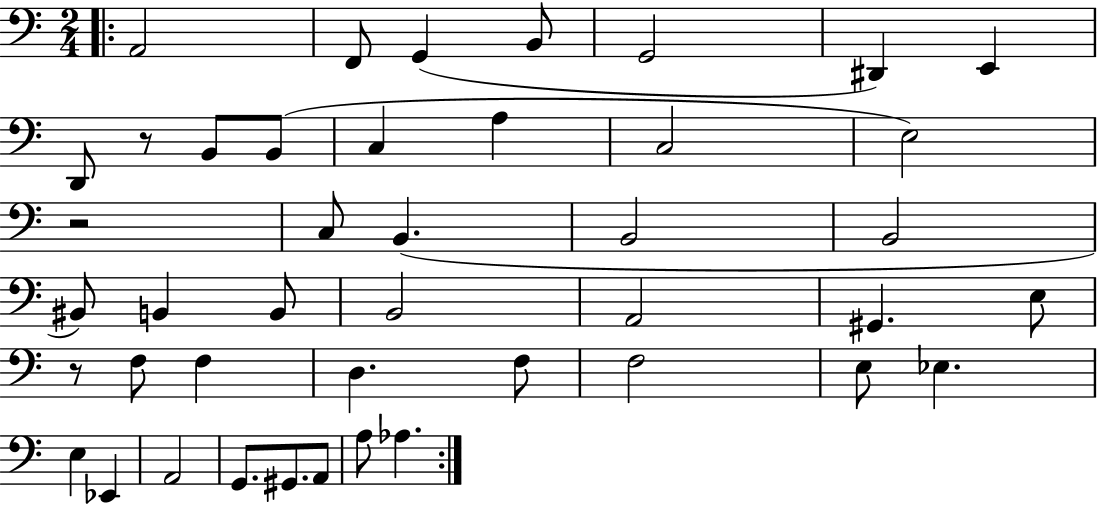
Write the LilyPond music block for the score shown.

{
  \clef bass
  \numericTimeSignature
  \time 2/4
  \key c \major
  \repeat volta 2 { \bar ".|:" a,2 | f,8 g,4( b,8 | g,2 | dis,4) e,4 | \break d,8 r8 b,8 b,8( | c4 a4 | c2 | e2) | \break r2 | c8 b,4.( | b,2 | b,2 | \break bis,8) b,4 b,8 | b,2 | a,2 | gis,4. e8 | \break r8 f8 f4 | d4. f8 | f2 | e8 ees4. | \break e4 ees,4 | a,2 | g,8. gis,8. a,8 | a8 aes4. | \break }
}